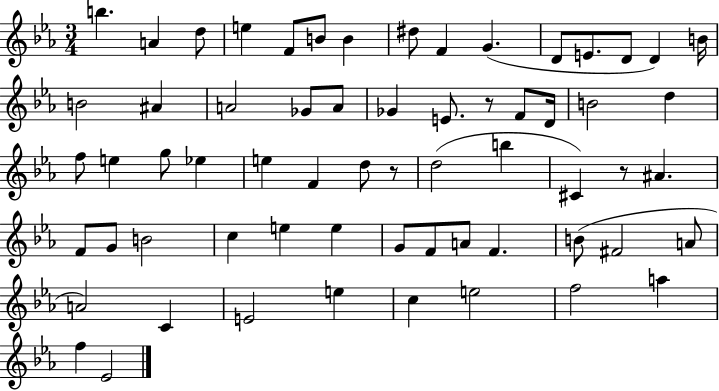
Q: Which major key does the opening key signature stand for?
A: Eb major